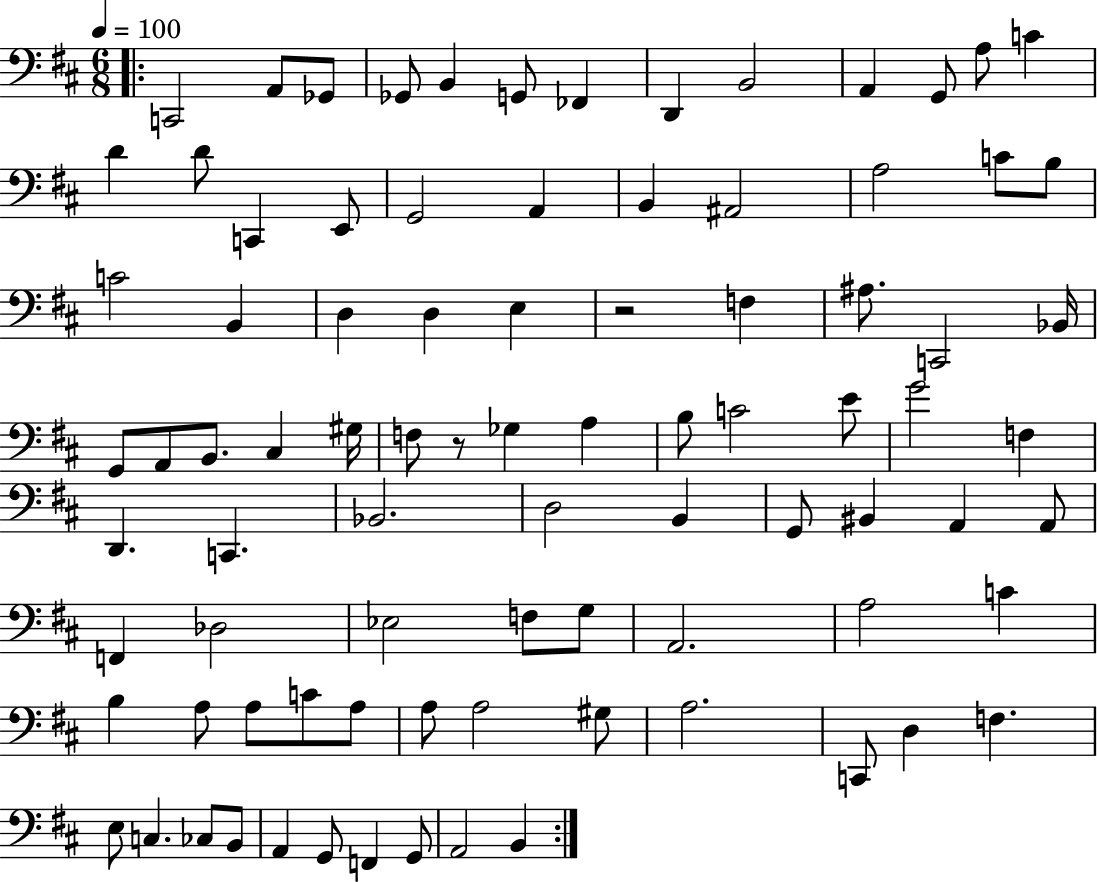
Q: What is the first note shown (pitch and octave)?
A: C2